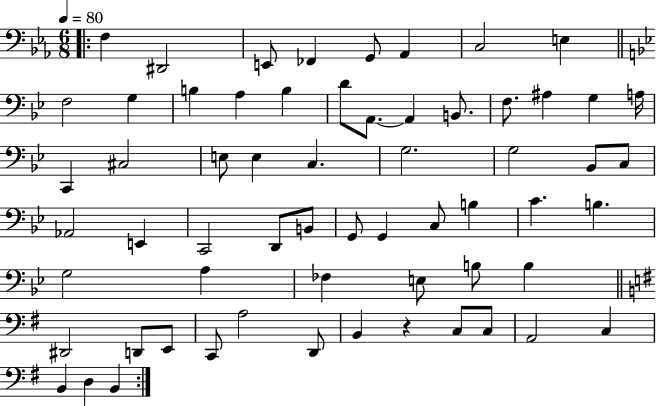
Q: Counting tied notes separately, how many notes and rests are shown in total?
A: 62